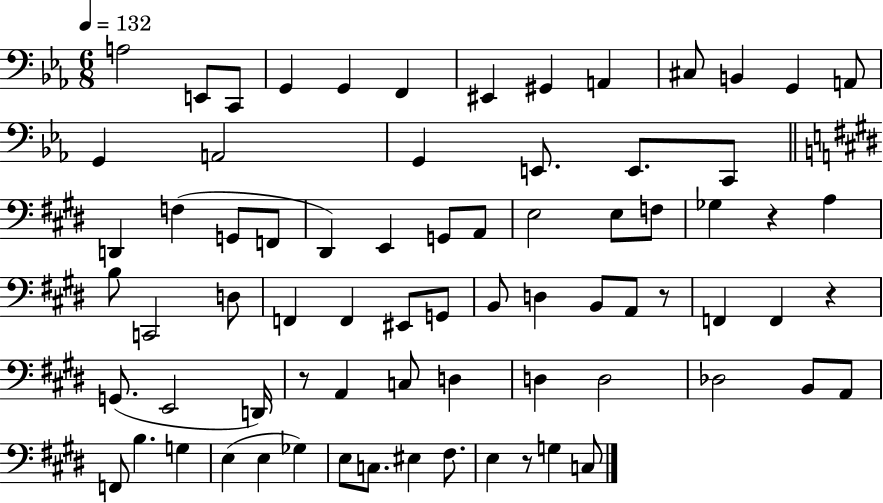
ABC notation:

X:1
T:
M:6/8
L:1/8
Q:1/4=132
K:Eb clef=bass
=A,4 =E,, C,, | G,,2 G,,2 F,,2 | ^E,,2 ^G,,2 =A,,2 | ^C, =B,,2 G,,2 =A,, |
G,,2 =A,,4 | G,,2 =E,,3/2 =E,,3/2 C,, ||
K:E clef=bass
=D,,2 (=F,2 =G,, =F,, | D,,2) E,,2 =G,, A,, | E,4 E, =F, | _G,2 z2 A,2 |
B, =C,,4 =D, | =F,,2 =F,,2 ^E,, =G,, | B,, =D,2 B,, A,, z | =F,,2 =F,,2 z2 |
(=G,,3/2 E,,4 =D,,/2) | z A,,2 =C, =D,2 | =D,2 =D,4 | _D,4 B,, A,, |
=F,, B,3 =G,2 | (E,2 E,2 _G,2) | E, =C,3/2 ^E,2 F,3/2 | E,2 z =G,2 =C, |]